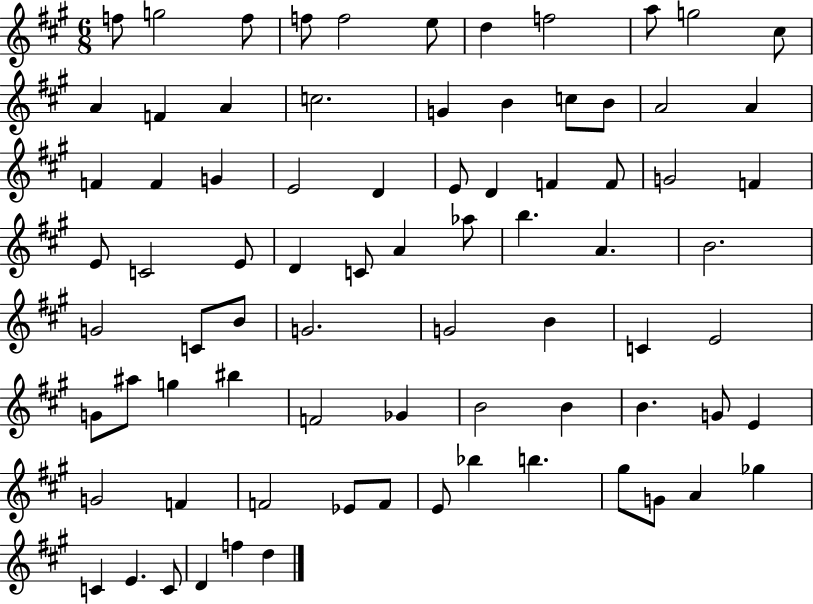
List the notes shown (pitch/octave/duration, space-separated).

F5/e G5/h F5/e F5/e F5/h E5/e D5/q F5/h A5/e G5/h C#5/e A4/q F4/q A4/q C5/h. G4/q B4/q C5/e B4/e A4/h A4/q F4/q F4/q G4/q E4/h D4/q E4/e D4/q F4/q F4/e G4/h F4/q E4/e C4/h E4/e D4/q C4/e A4/q Ab5/e B5/q. A4/q. B4/h. G4/h C4/e B4/e G4/h. G4/h B4/q C4/q E4/h G4/e A#5/e G5/q B#5/q F4/h Gb4/q B4/h B4/q B4/q. G4/e E4/q G4/h F4/q F4/h Eb4/e F4/e E4/e Bb5/q B5/q. G#5/e G4/e A4/q Gb5/q C4/q E4/q. C4/e D4/q F5/q D5/q